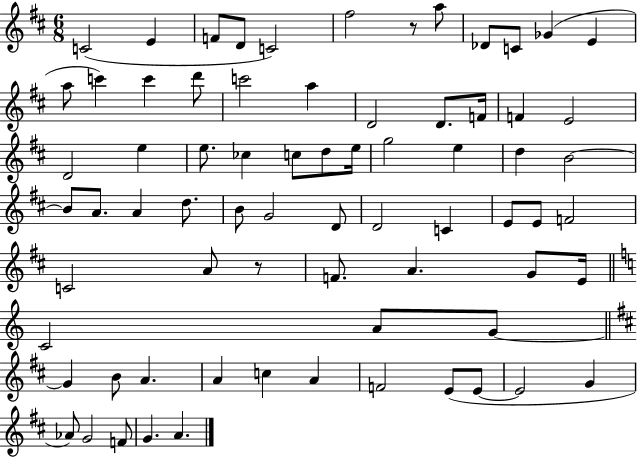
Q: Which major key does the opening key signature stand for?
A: D major